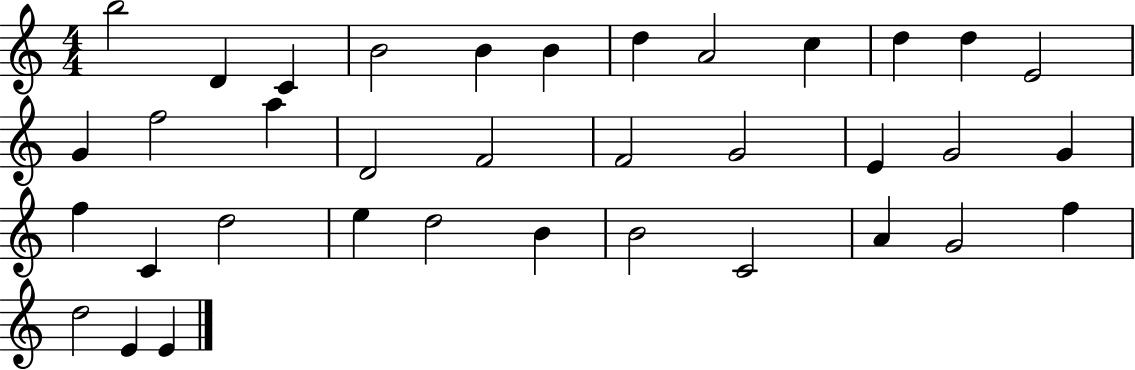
B5/h D4/q C4/q B4/h B4/q B4/q D5/q A4/h C5/q D5/q D5/q E4/h G4/q F5/h A5/q D4/h F4/h F4/h G4/h E4/q G4/h G4/q F5/q C4/q D5/h E5/q D5/h B4/q B4/h C4/h A4/q G4/h F5/q D5/h E4/q E4/q